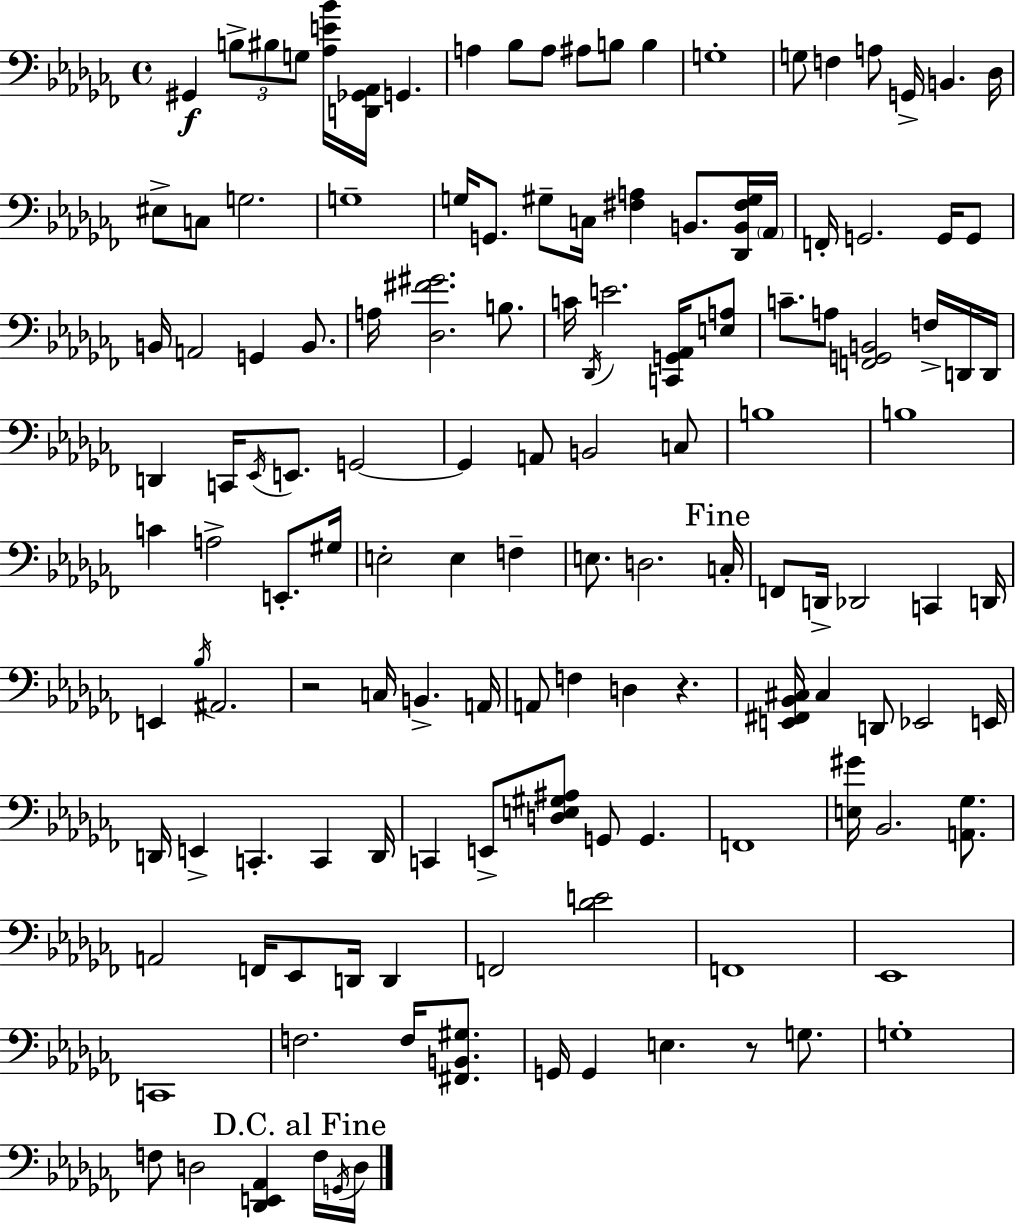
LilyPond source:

{
  \clef bass
  \time 4/4
  \defaultTimeSignature
  \key aes \minor
  gis,4\f \tuplet 3/2 { b8-> bis8 g8 } <aes e' bes'>16 <d, ges, aes,>16 g,4. | a4 bes8 a8 ais8 b8 b4 | g1-. | g8 f4 a8 g,16-> b,4. des16 | \break eis8-> c8 g2. | g1-- | g16 g,8. gis8-- c16 <fis a>4 b,8. <des, b, fis gis>16 \parenthesize aes,16 | f,16-. g,2. g,16 g,8 | \break b,16 a,2 g,4 b,8. | a16 <des fis' gis'>2. b8. | c'16 \acciaccatura { des,16 } e'2. <c, g, aes,>16 <e a>8 | c'8.-- a8 <f, g, b,>2 f16-> d,16 d,16 | \break d,4 c,16 \acciaccatura { ees,16 } e,8. g,2~ | g,4 a,8 b,2 c8 | b1 | b1 | \break c'4 a2-> e,8.-. gis16 | e2-. e4 f4-- | e8. d2. c16-. | \once \override Score.RehearsalMark.break-visibility = #begin-of-line-invisible \once \override Score.RehearsalMark.self-alignment-X = #RIGHT \mark "Fine" f,8 d,16-> des,2 c,4 d,16 | \break e,4 \acciaccatura { bes16 } ais,2. | r2 c16 b,4.-> a,16 | a,8 f4 d4 r4. | <e, fis, bes, cis>16 cis4 d,8 ees,2 e,16 | \break d,16 e,4-> c,4.-. c,4 d,16 | c,4 e,8-> <d e gis ais>8 g,8 g,4. | f,1 | <e gis'>16 bes,2. <a, ges>8. | \break a,2 f,16 ees,8 d,16 d,4 | f,2 <des' e'>2 | f,1 | ees,1 | \break c,1 | f2. f16 <fis, b, gis>8. | g,16 g,4 e4. r8 g8. | g1-. | \break f8 d2 <des, e, aes,>4 f16 \acciaccatura { g,16 } d16 | \once \override Score.RehearsalMark.break-visibility = #begin-of-line-invisible \once \override Score.RehearsalMark.self-alignment-X = #RIGHT \mark "D.C. al Fine" \bar "|."
}